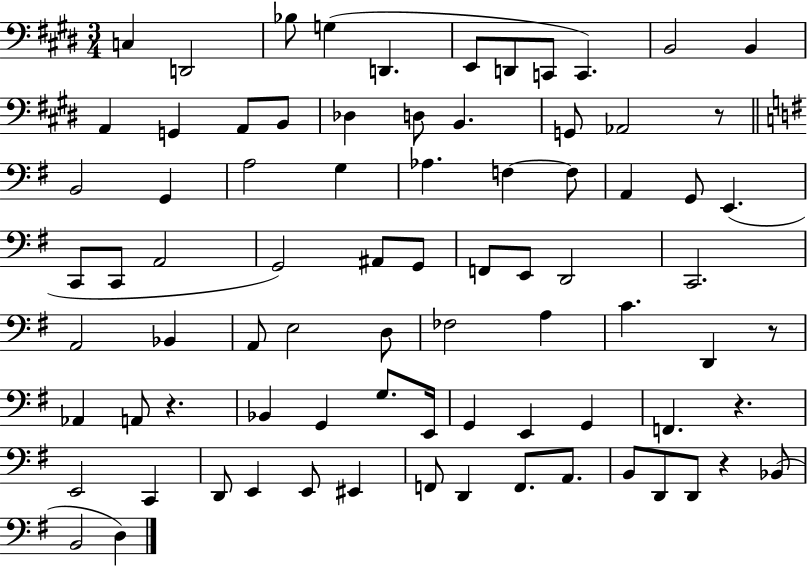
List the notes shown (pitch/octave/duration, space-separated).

C3/q D2/h Bb3/e G3/q D2/q. E2/e D2/e C2/e C2/q. B2/h B2/q A2/q G2/q A2/e B2/e Db3/q D3/e B2/q. G2/e Ab2/h R/e B2/h G2/q A3/h G3/q Ab3/q. F3/q F3/e A2/q G2/e E2/q. C2/e C2/e A2/h G2/h A#2/e G2/e F2/e E2/e D2/h C2/h. A2/h Bb2/q A2/e E3/h D3/e Fb3/h A3/q C4/q. D2/q R/e Ab2/q A2/e R/q. Bb2/q G2/q G3/e. E2/s G2/q E2/q G2/q F2/q. R/q. E2/h C2/q D2/e E2/q E2/e E#2/q F2/e D2/q F2/e. A2/e. B2/e D2/e D2/e R/q Bb2/e B2/h D3/q